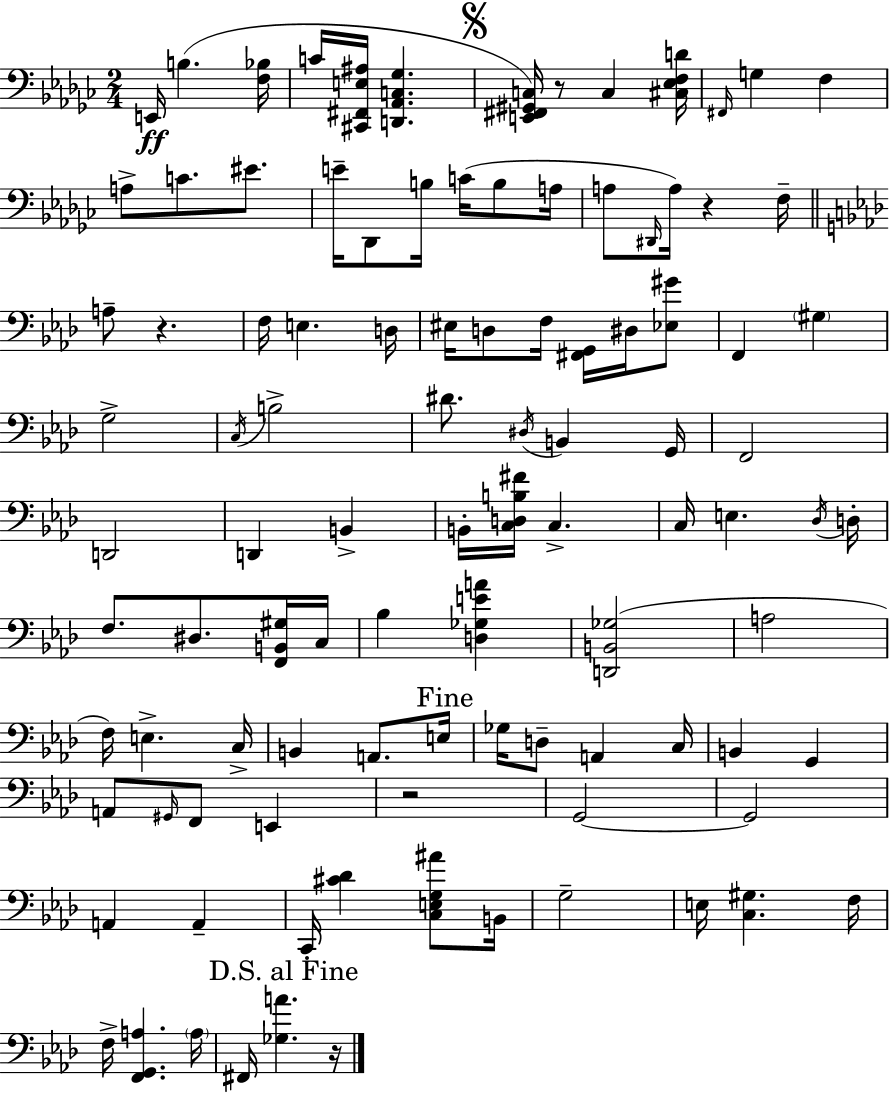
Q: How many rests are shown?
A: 5